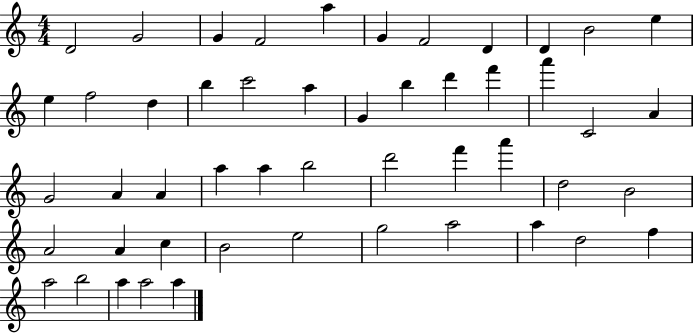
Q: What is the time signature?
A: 4/4